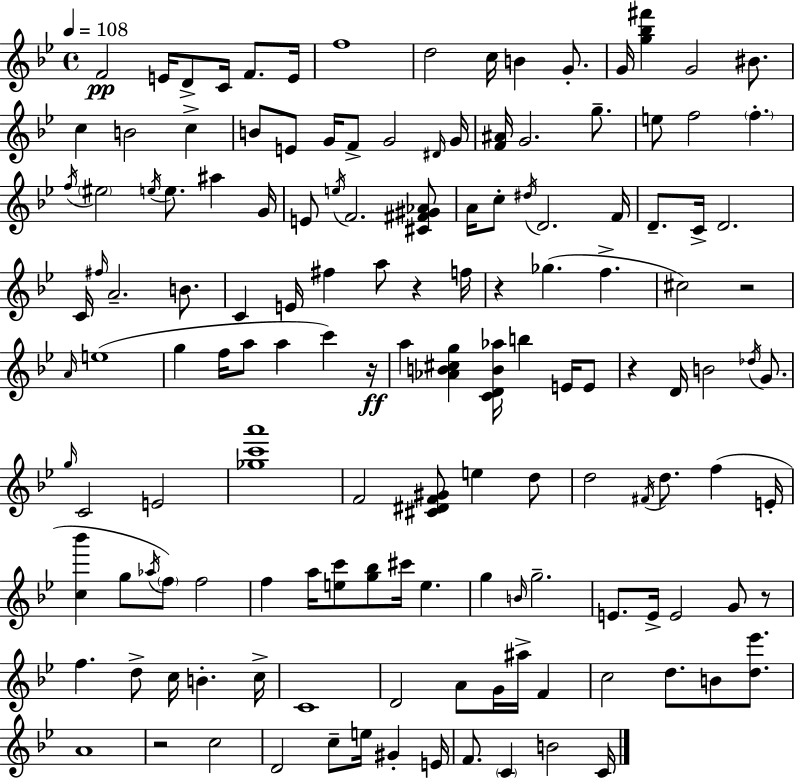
{
  \clef treble
  \time 4/4
  \defaultTimeSignature
  \key g \minor
  \tempo 4 = 108
  f'2\pp e'16 d'8-> c'16 f'8. e'16 | f''1 | d''2 c''16 b'4 g'8.-. | g'16 <g'' bes'' fis'''>4 g'2 bis'8. | \break c''4 b'2 c''4-> | b'8 e'8 g'16 f'8-> g'2 \grace { dis'16 } g'16 | <f' ais'>16 g'2. g''8.-- | e''8 f''2 \parenthesize f''4.-. | \break \acciaccatura { f''16 } \parenthesize eis''2 \acciaccatura { e''16 } e''8. ais''4 g'16 | e'8 \acciaccatura { e''16 } f'2. <cis' fis' gis' aes'>8 | a'16 c''8-. \acciaccatura { dis''16 } d'2. f'16 | d'8.-- c'16-> d'2. | \break c'16 \grace { fis''16 } a'2.-- b'8. | c'4 e'16 fis''4 a''8 r4 f''16 | r4 ges''4.( f''4.-> | cis''2) r2 | \break \grace { a'16 } e''1( | g''4 f''16 a''8 a''4 c'''4) r16\ff | a''4 <aes' b' cis'' g''>4 <c' d' b' aes''>16 b''4 e'16 e'8 | r4 d'16 b'2 \acciaccatura { des''16 } g'8. | \break \grace { g''16 } c'2 e'2 | <ges'' c''' a'''>1 | f'2 <cis' dis' f' gis'>8 e''4 d''8 | d''2 \acciaccatura { fis'16 } d''8. f''4( e'16-. | \break <c'' bes'''>4 g''8 \acciaccatura { aes''16 } \parenthesize f''8) f''2 | f''4 a''16 <e'' c'''>8 <g'' bes''>8 cis'''16 e''4. | g''4 \grace { b'16 } g''2.-- | e'8. e'16-> e'2 g'8 r8 | \break f''4. d''8-> c''16 b'4.-. c''16-> | c'1 | d'2 a'8 g'16 ais''16-> f'4 | c''2 d''8. b'8 <d'' ees'''>8. | \break a'1 | r2 c''2 | d'2 c''8-- e''16 gis'4-. e'16 | f'8. \parenthesize c'4 b'2 c'16 | \break \bar "|."
}